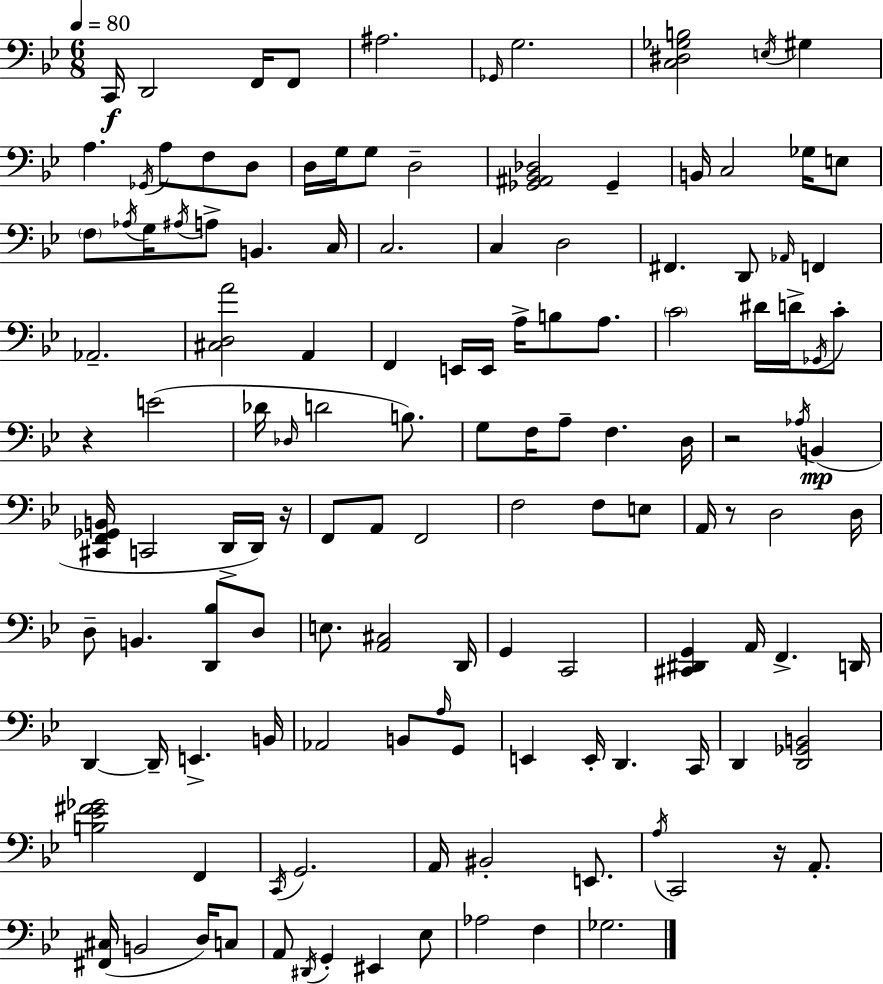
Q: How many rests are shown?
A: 5